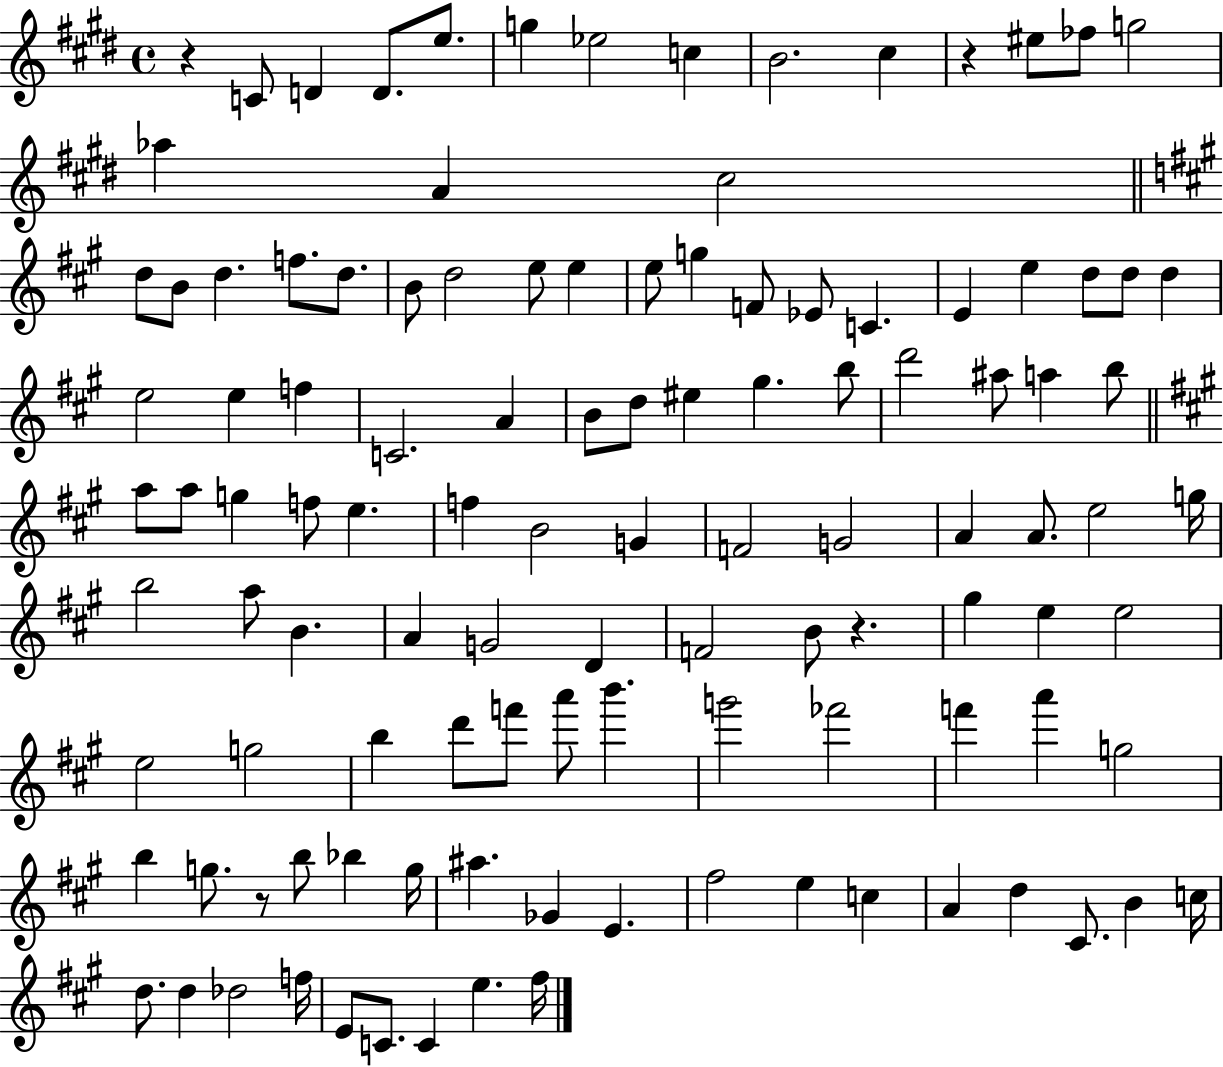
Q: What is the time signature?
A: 4/4